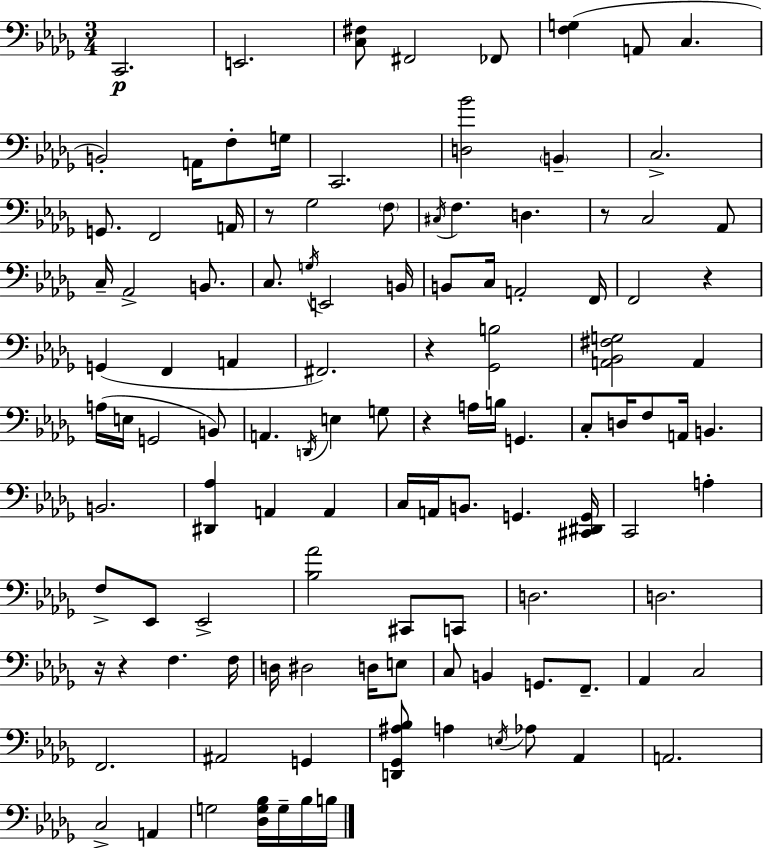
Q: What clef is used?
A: bass